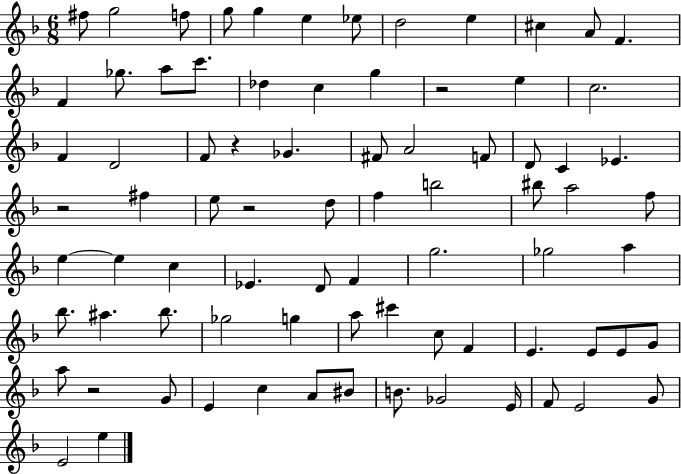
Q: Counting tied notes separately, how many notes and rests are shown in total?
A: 80